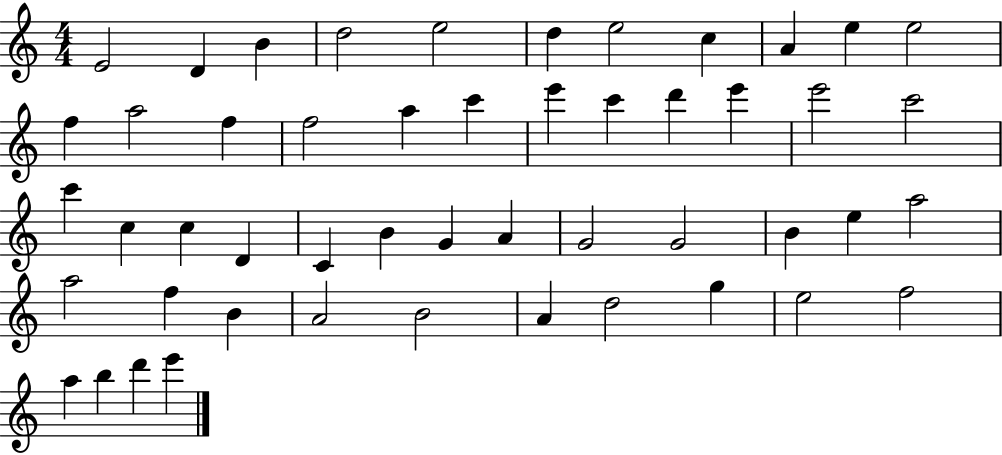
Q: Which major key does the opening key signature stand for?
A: C major